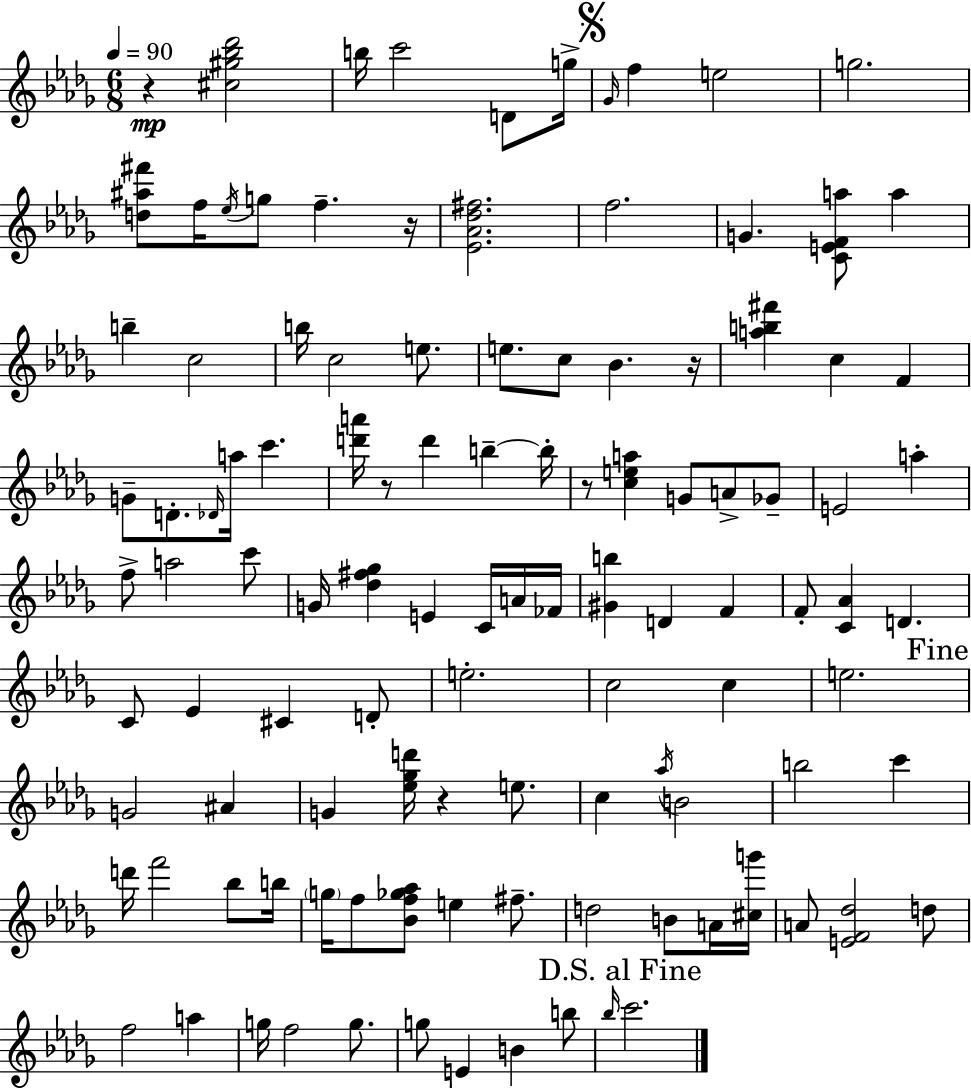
{
  \clef treble
  \numericTimeSignature
  \time 6/8
  \key bes \minor
  \tempo 4 = 90
  r4\mp <cis'' gis'' bes'' des'''>2 | b''16 c'''2 d'8 g''16-> | \mark \markup { \musicglyph "scripts.segno" } \grace { ges'16 } f''4 e''2 | g''2. | \break <d'' ais'' fis'''>8 f''16 \acciaccatura { ees''16 } g''8 f''4.-- r16 | <ees' aes' des'' fis''>2. | f''2. | g'4. <c' e' f' a''>8 a''4 | \break b''4-- c''2 | b''16 c''2 e''8. | e''8. c''8 bes'4. r16 | <a'' b'' fis'''>4 c''4 f'4 | \break g'8-- d'8.-. \grace { des'16 } a''16 c'''4. | <d''' a'''>16 r8 d'''4 b''4--~ b''16-. | r8 <c'' e'' a''>4 g'8 a'8-> ges'8-- | e'2 a''4-. | \break f''8-> a''2 c'''8 | g'16 <des'' fis'' ges''>4 e'4 c'16 a'16 fes'16 | <gis' b''>4 d'4 f'4 | f'8-. <c' aes'>4 d'4. | \break c'8 ees'4 cis'4 d'8-. | e''2.-. | c''2 c''4 | e''2. | \break \once \override Score.RehearsalMark.break-visibility = #begin-of-line-invisible \once \override Score.RehearsalMark.self-alignment-X = #RIGHT \mark "Fine" g'2 ais'4 | g'4 <ees'' ges'' d'''>16 r4 e''8. | c''4 \acciaccatura { aes''16 } b'2 | b''2 c'''4 | \break d'''16 f'''2 bes''8 b''16 | \parenthesize g''16 f''8 <bes' f'' ges'' aes''>8 e''4 fis''8.-- | d''2 b'8 a'16 <cis'' g'''>16 | a'8 <e' f' des''>2 d''8 | \break f''2 a''4 | g''16 f''2 g''8. | g''8 e'4 b'4 b''8 | \grace { bes''16 } c'''2. | \break \once \override Score.RehearsalMark.break-visibility = #begin-of-line-invisible \once \override Score.RehearsalMark.self-alignment-X = #RIGHT \mark "D.S. al Fine" \bar "|."
}